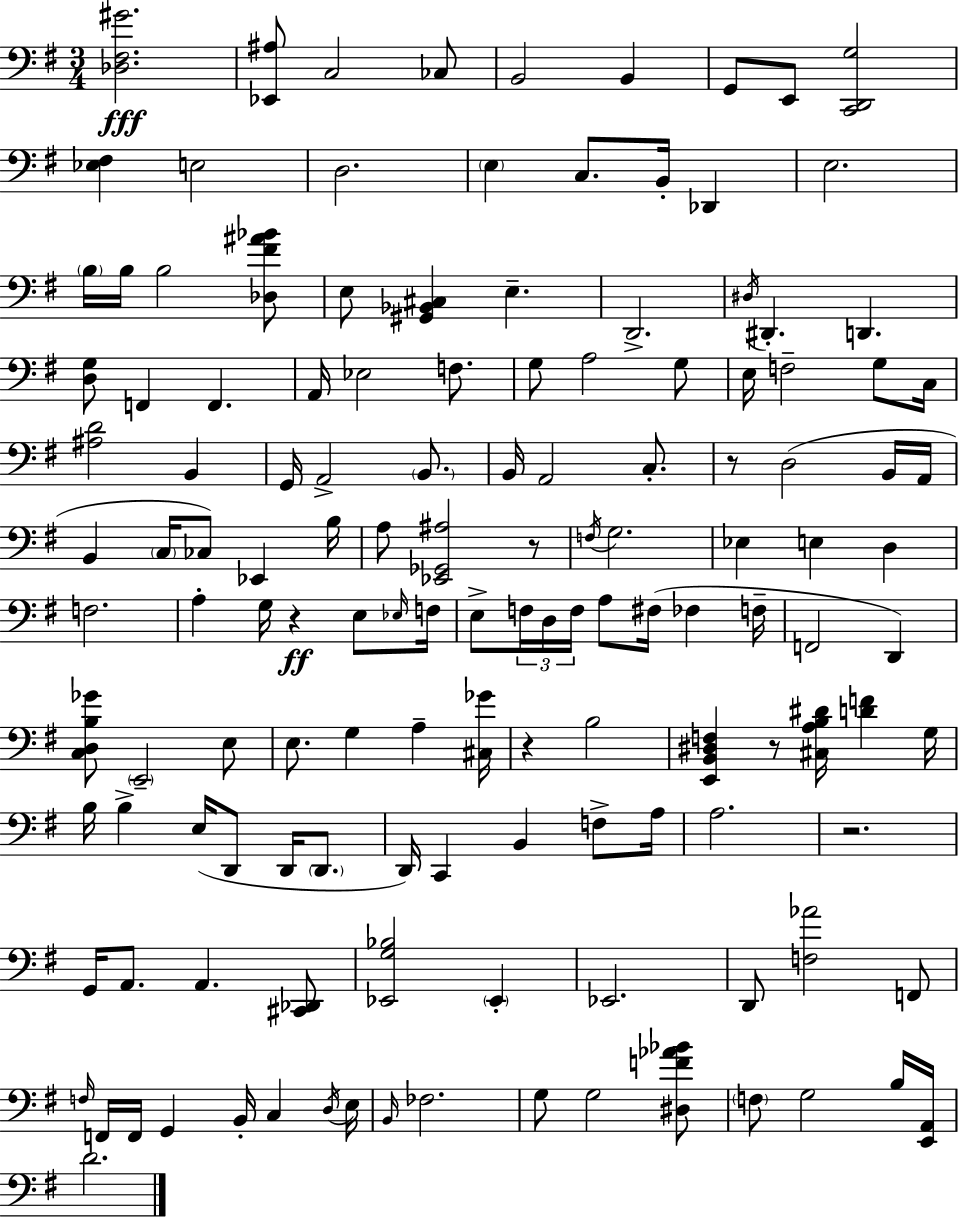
X:1
T:
M:3/4
L:1/8
K:Em clef=bass
!fff![_D,F,^G]6 | [_E,,^A,] C,4 _C, | B,,4 B,,2 | G,, E,, [C,,D,,G,]4 |
[_E,F,]2 =E,4 | D,6 | E,2 C,3/2 .B,,/2 _D,,2 | E,6 |
B,/2 B,/2 B,4 [_D,F^A_B] | E, [^G,,_B,,^C,]2 !tenuto!E,3 | !accent!D,,6 | {/^D,/2} .^D,,3 =D,,3 |
[D,G,] =F,,2 =F,,3 | A,,/2 _E,4 =F,3/2 | G, A,4 G, | E,/2 !tenuto!=F,4 G, C,/2 |
[^A,D]4 B,,2 | G,,/2 !accent!A,,4 B,,3/2 | B,,/2 A,,4 .C,3/2 | z (D,4 B,,/2 A,,/2 |
B,,2 C,/2 _C,) _E,,2 B,/2 | A, [_E,,_G,,^A,]4 z | {/=F,/2} G,6 | _E,2 =E,2 D,2 |
=F,6 | .A,2 G,/2 !ff!z2 E, {_E,/2} =F,/2 | !accent!E, (3=F,/2 D,/2 =F,/2 A, (^F,/2 _F,2 !tenuto!=F,/2 | =F,,4 D,,2) |
[C,D,B,_G] !tenuto!E,,4 E, | E,3/2 G,2 !tenuto!A,2 [^C,_G]/2 | z2 B,4 | [E,,B,,^D,=F,]2 z [^C,A,B,^D]/2 [=D=F]2 G,/2 |
B,/2 !accent!B,2 (E,/2 D,, D,,/2 D,,3/2 | D,,/2) C,,2 B,,2 !accent!=F, A,/2 | A,6 | z6 |
G,,/2 A,,3/2 A,,3 [^C,,_D,,] | [_E,,G,_B,]4 ._E,,2 | _E,,6 | D,, [=F,_A]4 =F,, |
{=F,/2} =F,,/2 =F,,/2 G,,2 .B,,/2 C,2 {/D,/2} E,/2 | {B,,/2} _F,6 | G, G,4 [^D,=F_A_B] | =F, G,4 B,/2 [E,,A,,]/2 |
D6 |]